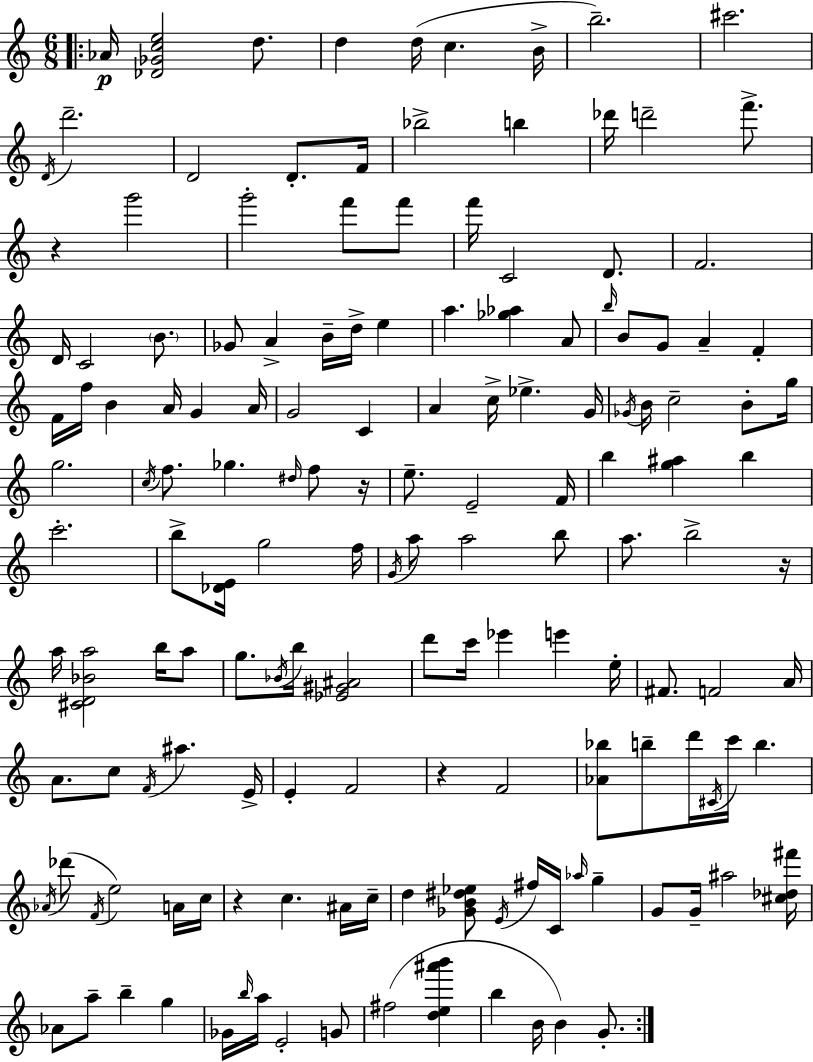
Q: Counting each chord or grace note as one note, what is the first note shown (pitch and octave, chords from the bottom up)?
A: Ab4